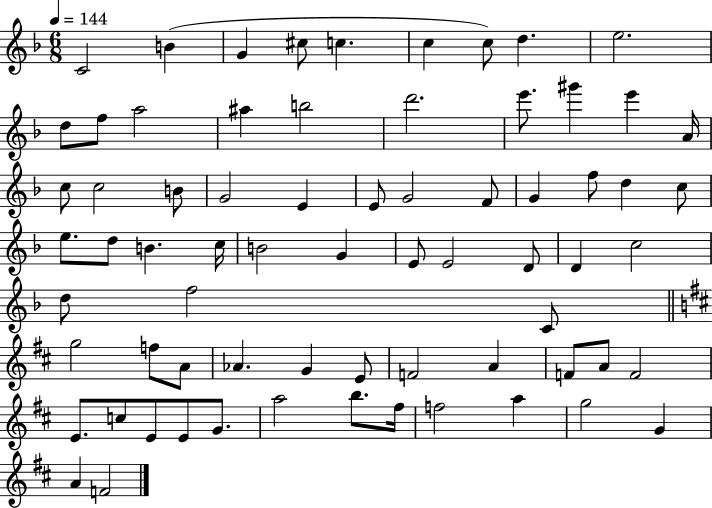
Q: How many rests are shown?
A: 0